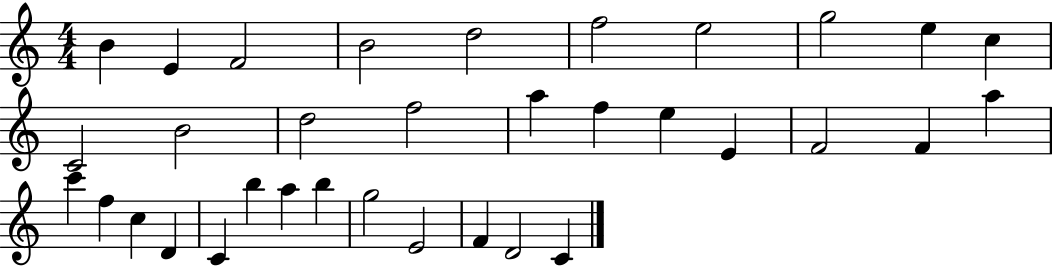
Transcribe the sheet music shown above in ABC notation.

X:1
T:
M:4/4
L:1/8
K:C
B2 E2 F4 | B4 d4 | f4 e4 | g4 e2 c2 |
C4 B4 | d4 f4 | a2 f2 e2 E2 | F4 F2 a2 |
c'2 f2 c2 D2 | C2 b2 a2 b2 | g4 E4 | F2 D4 C2 |]